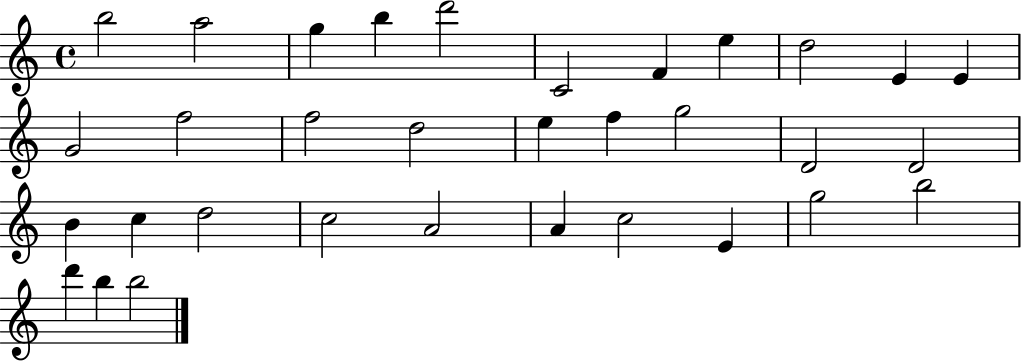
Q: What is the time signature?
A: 4/4